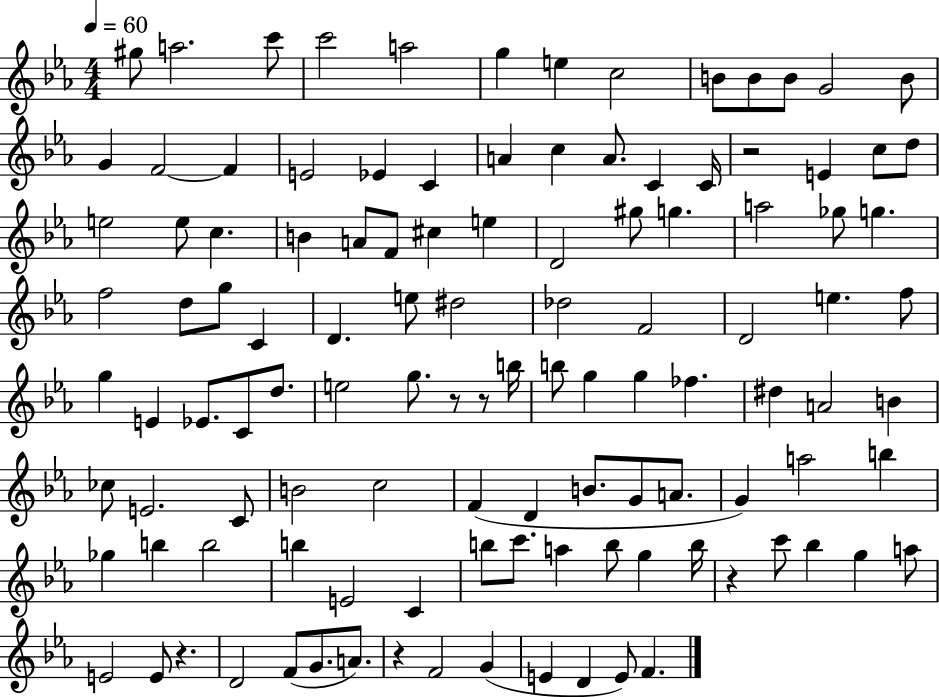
G#5/e A5/h. C6/e C6/h A5/h G5/q E5/q C5/h B4/e B4/e B4/e G4/h B4/e G4/q F4/h F4/q E4/h Eb4/q C4/q A4/q C5/q A4/e. C4/q C4/s R/h E4/q C5/e D5/e E5/h E5/e C5/q. B4/q A4/e F4/e C#5/q E5/q D4/h G#5/e G5/q. A5/h Gb5/e G5/q. F5/h D5/e G5/e C4/q D4/q. E5/e D#5/h Db5/h F4/h D4/h E5/q. F5/e G5/q E4/q Eb4/e. C4/e D5/e. E5/h G5/e. R/e R/e B5/s B5/e G5/q G5/q Fb5/q. D#5/q A4/h B4/q Cb5/e E4/h. C4/e B4/h C5/h F4/q D4/q B4/e. G4/e A4/e. G4/q A5/h B5/q Gb5/q B5/q B5/h B5/q E4/h C4/q B5/e C6/e. A5/q B5/e G5/q B5/s R/q C6/e Bb5/q G5/q A5/e E4/h E4/e R/q. D4/h F4/e G4/e. A4/e. R/q F4/h G4/q E4/q D4/q E4/e F4/q.